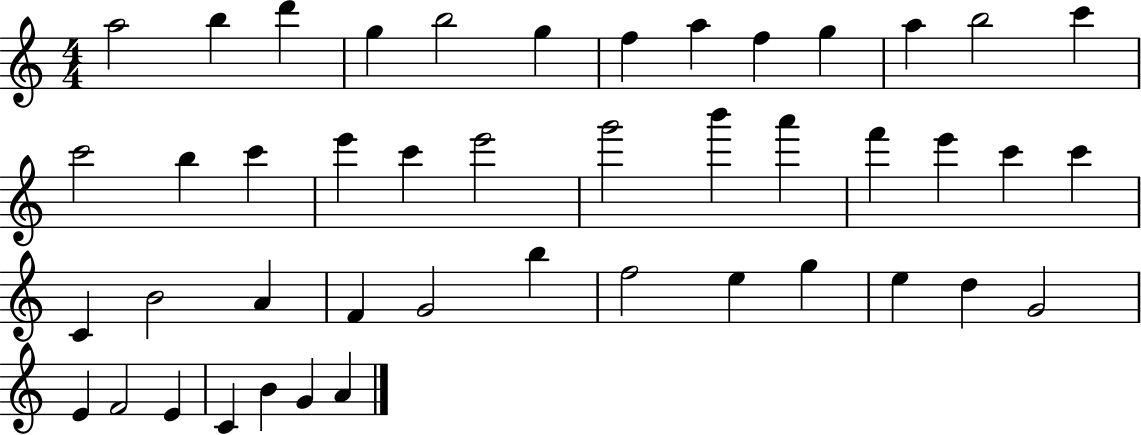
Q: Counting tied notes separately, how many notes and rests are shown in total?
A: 45